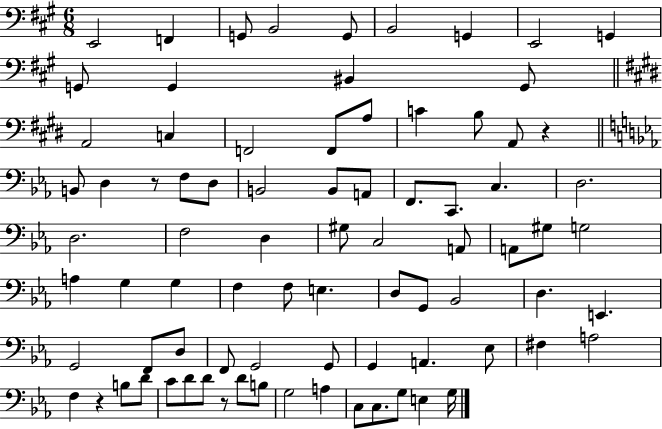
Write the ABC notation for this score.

X:1
T:
M:6/8
L:1/8
K:A clef=bass
E,,4 =F,,2 | =G,, B,,4 =G,, | B,,4 =G,,2 | E,,4 =G,,2 |
=G,, =G,,2 ^B,,2 =G,, ||
K:E clef=bass
A,,4 =C,2 | =F,,4 =F,, A, | =C2 B, A,, z2 ||
K:Eb clef=bass
=B,, D,2 z F, D, | =B,,4 =B,, =A,, | F,,3/2 C,,3/2 C,3 | D,6 |
D,6 | F,4 D,2 | ^G, C,4 =A,, | =A,, ^G, =G,4 |
=A,2 G,2 G,2 | F,2 F, =E,3 | D, G,, B,,4 | D,3 =E,,3 |
G,,4 F,, D, | F,, G,,4 G,, | G,,2 =A,,3 E, | ^F,2 =A,4 |
F,2 z2 =B, D | C D D z D =B, | G,4 =A,2 | C, C,3/2 G, =E,2 G,/2 |]